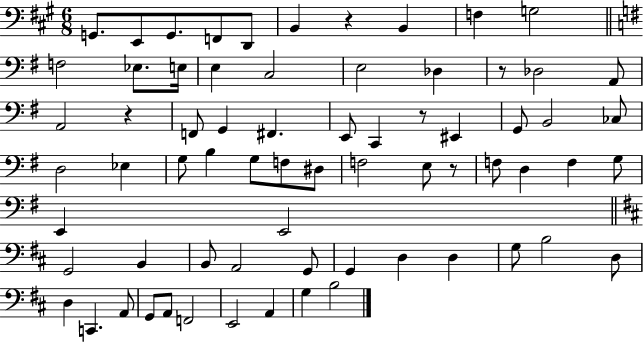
{
  \clef bass
  \numericTimeSignature
  \time 6/8
  \key a \major
  g,8. e,8 g,8. f,8 d,8 | b,4 r4 b,4 | f4 g2 | \bar "||" \break \key g \major f2 ees8. e16 | e4 c2 | e2 des4 | r8 des2 a,8 | \break a,2 r4 | f,8 g,4 fis,4. | e,8 c,4 r8 eis,4 | g,8 b,2 ces8 | \break d2 ees4 | g8 b4 g8 f8 dis8 | f2 e8 r8 | f8 d4 f4 g8 | \break e,4 e,2 | \bar "||" \break \key b \minor g,2 b,4 | b,8 a,2 g,8 | g,4 d4 d4 | g8 b2 d8 | \break d4 c,4. a,8 | g,8 a,8 f,2 | e,2 a,4 | g4 b2 | \break \bar "|."
}